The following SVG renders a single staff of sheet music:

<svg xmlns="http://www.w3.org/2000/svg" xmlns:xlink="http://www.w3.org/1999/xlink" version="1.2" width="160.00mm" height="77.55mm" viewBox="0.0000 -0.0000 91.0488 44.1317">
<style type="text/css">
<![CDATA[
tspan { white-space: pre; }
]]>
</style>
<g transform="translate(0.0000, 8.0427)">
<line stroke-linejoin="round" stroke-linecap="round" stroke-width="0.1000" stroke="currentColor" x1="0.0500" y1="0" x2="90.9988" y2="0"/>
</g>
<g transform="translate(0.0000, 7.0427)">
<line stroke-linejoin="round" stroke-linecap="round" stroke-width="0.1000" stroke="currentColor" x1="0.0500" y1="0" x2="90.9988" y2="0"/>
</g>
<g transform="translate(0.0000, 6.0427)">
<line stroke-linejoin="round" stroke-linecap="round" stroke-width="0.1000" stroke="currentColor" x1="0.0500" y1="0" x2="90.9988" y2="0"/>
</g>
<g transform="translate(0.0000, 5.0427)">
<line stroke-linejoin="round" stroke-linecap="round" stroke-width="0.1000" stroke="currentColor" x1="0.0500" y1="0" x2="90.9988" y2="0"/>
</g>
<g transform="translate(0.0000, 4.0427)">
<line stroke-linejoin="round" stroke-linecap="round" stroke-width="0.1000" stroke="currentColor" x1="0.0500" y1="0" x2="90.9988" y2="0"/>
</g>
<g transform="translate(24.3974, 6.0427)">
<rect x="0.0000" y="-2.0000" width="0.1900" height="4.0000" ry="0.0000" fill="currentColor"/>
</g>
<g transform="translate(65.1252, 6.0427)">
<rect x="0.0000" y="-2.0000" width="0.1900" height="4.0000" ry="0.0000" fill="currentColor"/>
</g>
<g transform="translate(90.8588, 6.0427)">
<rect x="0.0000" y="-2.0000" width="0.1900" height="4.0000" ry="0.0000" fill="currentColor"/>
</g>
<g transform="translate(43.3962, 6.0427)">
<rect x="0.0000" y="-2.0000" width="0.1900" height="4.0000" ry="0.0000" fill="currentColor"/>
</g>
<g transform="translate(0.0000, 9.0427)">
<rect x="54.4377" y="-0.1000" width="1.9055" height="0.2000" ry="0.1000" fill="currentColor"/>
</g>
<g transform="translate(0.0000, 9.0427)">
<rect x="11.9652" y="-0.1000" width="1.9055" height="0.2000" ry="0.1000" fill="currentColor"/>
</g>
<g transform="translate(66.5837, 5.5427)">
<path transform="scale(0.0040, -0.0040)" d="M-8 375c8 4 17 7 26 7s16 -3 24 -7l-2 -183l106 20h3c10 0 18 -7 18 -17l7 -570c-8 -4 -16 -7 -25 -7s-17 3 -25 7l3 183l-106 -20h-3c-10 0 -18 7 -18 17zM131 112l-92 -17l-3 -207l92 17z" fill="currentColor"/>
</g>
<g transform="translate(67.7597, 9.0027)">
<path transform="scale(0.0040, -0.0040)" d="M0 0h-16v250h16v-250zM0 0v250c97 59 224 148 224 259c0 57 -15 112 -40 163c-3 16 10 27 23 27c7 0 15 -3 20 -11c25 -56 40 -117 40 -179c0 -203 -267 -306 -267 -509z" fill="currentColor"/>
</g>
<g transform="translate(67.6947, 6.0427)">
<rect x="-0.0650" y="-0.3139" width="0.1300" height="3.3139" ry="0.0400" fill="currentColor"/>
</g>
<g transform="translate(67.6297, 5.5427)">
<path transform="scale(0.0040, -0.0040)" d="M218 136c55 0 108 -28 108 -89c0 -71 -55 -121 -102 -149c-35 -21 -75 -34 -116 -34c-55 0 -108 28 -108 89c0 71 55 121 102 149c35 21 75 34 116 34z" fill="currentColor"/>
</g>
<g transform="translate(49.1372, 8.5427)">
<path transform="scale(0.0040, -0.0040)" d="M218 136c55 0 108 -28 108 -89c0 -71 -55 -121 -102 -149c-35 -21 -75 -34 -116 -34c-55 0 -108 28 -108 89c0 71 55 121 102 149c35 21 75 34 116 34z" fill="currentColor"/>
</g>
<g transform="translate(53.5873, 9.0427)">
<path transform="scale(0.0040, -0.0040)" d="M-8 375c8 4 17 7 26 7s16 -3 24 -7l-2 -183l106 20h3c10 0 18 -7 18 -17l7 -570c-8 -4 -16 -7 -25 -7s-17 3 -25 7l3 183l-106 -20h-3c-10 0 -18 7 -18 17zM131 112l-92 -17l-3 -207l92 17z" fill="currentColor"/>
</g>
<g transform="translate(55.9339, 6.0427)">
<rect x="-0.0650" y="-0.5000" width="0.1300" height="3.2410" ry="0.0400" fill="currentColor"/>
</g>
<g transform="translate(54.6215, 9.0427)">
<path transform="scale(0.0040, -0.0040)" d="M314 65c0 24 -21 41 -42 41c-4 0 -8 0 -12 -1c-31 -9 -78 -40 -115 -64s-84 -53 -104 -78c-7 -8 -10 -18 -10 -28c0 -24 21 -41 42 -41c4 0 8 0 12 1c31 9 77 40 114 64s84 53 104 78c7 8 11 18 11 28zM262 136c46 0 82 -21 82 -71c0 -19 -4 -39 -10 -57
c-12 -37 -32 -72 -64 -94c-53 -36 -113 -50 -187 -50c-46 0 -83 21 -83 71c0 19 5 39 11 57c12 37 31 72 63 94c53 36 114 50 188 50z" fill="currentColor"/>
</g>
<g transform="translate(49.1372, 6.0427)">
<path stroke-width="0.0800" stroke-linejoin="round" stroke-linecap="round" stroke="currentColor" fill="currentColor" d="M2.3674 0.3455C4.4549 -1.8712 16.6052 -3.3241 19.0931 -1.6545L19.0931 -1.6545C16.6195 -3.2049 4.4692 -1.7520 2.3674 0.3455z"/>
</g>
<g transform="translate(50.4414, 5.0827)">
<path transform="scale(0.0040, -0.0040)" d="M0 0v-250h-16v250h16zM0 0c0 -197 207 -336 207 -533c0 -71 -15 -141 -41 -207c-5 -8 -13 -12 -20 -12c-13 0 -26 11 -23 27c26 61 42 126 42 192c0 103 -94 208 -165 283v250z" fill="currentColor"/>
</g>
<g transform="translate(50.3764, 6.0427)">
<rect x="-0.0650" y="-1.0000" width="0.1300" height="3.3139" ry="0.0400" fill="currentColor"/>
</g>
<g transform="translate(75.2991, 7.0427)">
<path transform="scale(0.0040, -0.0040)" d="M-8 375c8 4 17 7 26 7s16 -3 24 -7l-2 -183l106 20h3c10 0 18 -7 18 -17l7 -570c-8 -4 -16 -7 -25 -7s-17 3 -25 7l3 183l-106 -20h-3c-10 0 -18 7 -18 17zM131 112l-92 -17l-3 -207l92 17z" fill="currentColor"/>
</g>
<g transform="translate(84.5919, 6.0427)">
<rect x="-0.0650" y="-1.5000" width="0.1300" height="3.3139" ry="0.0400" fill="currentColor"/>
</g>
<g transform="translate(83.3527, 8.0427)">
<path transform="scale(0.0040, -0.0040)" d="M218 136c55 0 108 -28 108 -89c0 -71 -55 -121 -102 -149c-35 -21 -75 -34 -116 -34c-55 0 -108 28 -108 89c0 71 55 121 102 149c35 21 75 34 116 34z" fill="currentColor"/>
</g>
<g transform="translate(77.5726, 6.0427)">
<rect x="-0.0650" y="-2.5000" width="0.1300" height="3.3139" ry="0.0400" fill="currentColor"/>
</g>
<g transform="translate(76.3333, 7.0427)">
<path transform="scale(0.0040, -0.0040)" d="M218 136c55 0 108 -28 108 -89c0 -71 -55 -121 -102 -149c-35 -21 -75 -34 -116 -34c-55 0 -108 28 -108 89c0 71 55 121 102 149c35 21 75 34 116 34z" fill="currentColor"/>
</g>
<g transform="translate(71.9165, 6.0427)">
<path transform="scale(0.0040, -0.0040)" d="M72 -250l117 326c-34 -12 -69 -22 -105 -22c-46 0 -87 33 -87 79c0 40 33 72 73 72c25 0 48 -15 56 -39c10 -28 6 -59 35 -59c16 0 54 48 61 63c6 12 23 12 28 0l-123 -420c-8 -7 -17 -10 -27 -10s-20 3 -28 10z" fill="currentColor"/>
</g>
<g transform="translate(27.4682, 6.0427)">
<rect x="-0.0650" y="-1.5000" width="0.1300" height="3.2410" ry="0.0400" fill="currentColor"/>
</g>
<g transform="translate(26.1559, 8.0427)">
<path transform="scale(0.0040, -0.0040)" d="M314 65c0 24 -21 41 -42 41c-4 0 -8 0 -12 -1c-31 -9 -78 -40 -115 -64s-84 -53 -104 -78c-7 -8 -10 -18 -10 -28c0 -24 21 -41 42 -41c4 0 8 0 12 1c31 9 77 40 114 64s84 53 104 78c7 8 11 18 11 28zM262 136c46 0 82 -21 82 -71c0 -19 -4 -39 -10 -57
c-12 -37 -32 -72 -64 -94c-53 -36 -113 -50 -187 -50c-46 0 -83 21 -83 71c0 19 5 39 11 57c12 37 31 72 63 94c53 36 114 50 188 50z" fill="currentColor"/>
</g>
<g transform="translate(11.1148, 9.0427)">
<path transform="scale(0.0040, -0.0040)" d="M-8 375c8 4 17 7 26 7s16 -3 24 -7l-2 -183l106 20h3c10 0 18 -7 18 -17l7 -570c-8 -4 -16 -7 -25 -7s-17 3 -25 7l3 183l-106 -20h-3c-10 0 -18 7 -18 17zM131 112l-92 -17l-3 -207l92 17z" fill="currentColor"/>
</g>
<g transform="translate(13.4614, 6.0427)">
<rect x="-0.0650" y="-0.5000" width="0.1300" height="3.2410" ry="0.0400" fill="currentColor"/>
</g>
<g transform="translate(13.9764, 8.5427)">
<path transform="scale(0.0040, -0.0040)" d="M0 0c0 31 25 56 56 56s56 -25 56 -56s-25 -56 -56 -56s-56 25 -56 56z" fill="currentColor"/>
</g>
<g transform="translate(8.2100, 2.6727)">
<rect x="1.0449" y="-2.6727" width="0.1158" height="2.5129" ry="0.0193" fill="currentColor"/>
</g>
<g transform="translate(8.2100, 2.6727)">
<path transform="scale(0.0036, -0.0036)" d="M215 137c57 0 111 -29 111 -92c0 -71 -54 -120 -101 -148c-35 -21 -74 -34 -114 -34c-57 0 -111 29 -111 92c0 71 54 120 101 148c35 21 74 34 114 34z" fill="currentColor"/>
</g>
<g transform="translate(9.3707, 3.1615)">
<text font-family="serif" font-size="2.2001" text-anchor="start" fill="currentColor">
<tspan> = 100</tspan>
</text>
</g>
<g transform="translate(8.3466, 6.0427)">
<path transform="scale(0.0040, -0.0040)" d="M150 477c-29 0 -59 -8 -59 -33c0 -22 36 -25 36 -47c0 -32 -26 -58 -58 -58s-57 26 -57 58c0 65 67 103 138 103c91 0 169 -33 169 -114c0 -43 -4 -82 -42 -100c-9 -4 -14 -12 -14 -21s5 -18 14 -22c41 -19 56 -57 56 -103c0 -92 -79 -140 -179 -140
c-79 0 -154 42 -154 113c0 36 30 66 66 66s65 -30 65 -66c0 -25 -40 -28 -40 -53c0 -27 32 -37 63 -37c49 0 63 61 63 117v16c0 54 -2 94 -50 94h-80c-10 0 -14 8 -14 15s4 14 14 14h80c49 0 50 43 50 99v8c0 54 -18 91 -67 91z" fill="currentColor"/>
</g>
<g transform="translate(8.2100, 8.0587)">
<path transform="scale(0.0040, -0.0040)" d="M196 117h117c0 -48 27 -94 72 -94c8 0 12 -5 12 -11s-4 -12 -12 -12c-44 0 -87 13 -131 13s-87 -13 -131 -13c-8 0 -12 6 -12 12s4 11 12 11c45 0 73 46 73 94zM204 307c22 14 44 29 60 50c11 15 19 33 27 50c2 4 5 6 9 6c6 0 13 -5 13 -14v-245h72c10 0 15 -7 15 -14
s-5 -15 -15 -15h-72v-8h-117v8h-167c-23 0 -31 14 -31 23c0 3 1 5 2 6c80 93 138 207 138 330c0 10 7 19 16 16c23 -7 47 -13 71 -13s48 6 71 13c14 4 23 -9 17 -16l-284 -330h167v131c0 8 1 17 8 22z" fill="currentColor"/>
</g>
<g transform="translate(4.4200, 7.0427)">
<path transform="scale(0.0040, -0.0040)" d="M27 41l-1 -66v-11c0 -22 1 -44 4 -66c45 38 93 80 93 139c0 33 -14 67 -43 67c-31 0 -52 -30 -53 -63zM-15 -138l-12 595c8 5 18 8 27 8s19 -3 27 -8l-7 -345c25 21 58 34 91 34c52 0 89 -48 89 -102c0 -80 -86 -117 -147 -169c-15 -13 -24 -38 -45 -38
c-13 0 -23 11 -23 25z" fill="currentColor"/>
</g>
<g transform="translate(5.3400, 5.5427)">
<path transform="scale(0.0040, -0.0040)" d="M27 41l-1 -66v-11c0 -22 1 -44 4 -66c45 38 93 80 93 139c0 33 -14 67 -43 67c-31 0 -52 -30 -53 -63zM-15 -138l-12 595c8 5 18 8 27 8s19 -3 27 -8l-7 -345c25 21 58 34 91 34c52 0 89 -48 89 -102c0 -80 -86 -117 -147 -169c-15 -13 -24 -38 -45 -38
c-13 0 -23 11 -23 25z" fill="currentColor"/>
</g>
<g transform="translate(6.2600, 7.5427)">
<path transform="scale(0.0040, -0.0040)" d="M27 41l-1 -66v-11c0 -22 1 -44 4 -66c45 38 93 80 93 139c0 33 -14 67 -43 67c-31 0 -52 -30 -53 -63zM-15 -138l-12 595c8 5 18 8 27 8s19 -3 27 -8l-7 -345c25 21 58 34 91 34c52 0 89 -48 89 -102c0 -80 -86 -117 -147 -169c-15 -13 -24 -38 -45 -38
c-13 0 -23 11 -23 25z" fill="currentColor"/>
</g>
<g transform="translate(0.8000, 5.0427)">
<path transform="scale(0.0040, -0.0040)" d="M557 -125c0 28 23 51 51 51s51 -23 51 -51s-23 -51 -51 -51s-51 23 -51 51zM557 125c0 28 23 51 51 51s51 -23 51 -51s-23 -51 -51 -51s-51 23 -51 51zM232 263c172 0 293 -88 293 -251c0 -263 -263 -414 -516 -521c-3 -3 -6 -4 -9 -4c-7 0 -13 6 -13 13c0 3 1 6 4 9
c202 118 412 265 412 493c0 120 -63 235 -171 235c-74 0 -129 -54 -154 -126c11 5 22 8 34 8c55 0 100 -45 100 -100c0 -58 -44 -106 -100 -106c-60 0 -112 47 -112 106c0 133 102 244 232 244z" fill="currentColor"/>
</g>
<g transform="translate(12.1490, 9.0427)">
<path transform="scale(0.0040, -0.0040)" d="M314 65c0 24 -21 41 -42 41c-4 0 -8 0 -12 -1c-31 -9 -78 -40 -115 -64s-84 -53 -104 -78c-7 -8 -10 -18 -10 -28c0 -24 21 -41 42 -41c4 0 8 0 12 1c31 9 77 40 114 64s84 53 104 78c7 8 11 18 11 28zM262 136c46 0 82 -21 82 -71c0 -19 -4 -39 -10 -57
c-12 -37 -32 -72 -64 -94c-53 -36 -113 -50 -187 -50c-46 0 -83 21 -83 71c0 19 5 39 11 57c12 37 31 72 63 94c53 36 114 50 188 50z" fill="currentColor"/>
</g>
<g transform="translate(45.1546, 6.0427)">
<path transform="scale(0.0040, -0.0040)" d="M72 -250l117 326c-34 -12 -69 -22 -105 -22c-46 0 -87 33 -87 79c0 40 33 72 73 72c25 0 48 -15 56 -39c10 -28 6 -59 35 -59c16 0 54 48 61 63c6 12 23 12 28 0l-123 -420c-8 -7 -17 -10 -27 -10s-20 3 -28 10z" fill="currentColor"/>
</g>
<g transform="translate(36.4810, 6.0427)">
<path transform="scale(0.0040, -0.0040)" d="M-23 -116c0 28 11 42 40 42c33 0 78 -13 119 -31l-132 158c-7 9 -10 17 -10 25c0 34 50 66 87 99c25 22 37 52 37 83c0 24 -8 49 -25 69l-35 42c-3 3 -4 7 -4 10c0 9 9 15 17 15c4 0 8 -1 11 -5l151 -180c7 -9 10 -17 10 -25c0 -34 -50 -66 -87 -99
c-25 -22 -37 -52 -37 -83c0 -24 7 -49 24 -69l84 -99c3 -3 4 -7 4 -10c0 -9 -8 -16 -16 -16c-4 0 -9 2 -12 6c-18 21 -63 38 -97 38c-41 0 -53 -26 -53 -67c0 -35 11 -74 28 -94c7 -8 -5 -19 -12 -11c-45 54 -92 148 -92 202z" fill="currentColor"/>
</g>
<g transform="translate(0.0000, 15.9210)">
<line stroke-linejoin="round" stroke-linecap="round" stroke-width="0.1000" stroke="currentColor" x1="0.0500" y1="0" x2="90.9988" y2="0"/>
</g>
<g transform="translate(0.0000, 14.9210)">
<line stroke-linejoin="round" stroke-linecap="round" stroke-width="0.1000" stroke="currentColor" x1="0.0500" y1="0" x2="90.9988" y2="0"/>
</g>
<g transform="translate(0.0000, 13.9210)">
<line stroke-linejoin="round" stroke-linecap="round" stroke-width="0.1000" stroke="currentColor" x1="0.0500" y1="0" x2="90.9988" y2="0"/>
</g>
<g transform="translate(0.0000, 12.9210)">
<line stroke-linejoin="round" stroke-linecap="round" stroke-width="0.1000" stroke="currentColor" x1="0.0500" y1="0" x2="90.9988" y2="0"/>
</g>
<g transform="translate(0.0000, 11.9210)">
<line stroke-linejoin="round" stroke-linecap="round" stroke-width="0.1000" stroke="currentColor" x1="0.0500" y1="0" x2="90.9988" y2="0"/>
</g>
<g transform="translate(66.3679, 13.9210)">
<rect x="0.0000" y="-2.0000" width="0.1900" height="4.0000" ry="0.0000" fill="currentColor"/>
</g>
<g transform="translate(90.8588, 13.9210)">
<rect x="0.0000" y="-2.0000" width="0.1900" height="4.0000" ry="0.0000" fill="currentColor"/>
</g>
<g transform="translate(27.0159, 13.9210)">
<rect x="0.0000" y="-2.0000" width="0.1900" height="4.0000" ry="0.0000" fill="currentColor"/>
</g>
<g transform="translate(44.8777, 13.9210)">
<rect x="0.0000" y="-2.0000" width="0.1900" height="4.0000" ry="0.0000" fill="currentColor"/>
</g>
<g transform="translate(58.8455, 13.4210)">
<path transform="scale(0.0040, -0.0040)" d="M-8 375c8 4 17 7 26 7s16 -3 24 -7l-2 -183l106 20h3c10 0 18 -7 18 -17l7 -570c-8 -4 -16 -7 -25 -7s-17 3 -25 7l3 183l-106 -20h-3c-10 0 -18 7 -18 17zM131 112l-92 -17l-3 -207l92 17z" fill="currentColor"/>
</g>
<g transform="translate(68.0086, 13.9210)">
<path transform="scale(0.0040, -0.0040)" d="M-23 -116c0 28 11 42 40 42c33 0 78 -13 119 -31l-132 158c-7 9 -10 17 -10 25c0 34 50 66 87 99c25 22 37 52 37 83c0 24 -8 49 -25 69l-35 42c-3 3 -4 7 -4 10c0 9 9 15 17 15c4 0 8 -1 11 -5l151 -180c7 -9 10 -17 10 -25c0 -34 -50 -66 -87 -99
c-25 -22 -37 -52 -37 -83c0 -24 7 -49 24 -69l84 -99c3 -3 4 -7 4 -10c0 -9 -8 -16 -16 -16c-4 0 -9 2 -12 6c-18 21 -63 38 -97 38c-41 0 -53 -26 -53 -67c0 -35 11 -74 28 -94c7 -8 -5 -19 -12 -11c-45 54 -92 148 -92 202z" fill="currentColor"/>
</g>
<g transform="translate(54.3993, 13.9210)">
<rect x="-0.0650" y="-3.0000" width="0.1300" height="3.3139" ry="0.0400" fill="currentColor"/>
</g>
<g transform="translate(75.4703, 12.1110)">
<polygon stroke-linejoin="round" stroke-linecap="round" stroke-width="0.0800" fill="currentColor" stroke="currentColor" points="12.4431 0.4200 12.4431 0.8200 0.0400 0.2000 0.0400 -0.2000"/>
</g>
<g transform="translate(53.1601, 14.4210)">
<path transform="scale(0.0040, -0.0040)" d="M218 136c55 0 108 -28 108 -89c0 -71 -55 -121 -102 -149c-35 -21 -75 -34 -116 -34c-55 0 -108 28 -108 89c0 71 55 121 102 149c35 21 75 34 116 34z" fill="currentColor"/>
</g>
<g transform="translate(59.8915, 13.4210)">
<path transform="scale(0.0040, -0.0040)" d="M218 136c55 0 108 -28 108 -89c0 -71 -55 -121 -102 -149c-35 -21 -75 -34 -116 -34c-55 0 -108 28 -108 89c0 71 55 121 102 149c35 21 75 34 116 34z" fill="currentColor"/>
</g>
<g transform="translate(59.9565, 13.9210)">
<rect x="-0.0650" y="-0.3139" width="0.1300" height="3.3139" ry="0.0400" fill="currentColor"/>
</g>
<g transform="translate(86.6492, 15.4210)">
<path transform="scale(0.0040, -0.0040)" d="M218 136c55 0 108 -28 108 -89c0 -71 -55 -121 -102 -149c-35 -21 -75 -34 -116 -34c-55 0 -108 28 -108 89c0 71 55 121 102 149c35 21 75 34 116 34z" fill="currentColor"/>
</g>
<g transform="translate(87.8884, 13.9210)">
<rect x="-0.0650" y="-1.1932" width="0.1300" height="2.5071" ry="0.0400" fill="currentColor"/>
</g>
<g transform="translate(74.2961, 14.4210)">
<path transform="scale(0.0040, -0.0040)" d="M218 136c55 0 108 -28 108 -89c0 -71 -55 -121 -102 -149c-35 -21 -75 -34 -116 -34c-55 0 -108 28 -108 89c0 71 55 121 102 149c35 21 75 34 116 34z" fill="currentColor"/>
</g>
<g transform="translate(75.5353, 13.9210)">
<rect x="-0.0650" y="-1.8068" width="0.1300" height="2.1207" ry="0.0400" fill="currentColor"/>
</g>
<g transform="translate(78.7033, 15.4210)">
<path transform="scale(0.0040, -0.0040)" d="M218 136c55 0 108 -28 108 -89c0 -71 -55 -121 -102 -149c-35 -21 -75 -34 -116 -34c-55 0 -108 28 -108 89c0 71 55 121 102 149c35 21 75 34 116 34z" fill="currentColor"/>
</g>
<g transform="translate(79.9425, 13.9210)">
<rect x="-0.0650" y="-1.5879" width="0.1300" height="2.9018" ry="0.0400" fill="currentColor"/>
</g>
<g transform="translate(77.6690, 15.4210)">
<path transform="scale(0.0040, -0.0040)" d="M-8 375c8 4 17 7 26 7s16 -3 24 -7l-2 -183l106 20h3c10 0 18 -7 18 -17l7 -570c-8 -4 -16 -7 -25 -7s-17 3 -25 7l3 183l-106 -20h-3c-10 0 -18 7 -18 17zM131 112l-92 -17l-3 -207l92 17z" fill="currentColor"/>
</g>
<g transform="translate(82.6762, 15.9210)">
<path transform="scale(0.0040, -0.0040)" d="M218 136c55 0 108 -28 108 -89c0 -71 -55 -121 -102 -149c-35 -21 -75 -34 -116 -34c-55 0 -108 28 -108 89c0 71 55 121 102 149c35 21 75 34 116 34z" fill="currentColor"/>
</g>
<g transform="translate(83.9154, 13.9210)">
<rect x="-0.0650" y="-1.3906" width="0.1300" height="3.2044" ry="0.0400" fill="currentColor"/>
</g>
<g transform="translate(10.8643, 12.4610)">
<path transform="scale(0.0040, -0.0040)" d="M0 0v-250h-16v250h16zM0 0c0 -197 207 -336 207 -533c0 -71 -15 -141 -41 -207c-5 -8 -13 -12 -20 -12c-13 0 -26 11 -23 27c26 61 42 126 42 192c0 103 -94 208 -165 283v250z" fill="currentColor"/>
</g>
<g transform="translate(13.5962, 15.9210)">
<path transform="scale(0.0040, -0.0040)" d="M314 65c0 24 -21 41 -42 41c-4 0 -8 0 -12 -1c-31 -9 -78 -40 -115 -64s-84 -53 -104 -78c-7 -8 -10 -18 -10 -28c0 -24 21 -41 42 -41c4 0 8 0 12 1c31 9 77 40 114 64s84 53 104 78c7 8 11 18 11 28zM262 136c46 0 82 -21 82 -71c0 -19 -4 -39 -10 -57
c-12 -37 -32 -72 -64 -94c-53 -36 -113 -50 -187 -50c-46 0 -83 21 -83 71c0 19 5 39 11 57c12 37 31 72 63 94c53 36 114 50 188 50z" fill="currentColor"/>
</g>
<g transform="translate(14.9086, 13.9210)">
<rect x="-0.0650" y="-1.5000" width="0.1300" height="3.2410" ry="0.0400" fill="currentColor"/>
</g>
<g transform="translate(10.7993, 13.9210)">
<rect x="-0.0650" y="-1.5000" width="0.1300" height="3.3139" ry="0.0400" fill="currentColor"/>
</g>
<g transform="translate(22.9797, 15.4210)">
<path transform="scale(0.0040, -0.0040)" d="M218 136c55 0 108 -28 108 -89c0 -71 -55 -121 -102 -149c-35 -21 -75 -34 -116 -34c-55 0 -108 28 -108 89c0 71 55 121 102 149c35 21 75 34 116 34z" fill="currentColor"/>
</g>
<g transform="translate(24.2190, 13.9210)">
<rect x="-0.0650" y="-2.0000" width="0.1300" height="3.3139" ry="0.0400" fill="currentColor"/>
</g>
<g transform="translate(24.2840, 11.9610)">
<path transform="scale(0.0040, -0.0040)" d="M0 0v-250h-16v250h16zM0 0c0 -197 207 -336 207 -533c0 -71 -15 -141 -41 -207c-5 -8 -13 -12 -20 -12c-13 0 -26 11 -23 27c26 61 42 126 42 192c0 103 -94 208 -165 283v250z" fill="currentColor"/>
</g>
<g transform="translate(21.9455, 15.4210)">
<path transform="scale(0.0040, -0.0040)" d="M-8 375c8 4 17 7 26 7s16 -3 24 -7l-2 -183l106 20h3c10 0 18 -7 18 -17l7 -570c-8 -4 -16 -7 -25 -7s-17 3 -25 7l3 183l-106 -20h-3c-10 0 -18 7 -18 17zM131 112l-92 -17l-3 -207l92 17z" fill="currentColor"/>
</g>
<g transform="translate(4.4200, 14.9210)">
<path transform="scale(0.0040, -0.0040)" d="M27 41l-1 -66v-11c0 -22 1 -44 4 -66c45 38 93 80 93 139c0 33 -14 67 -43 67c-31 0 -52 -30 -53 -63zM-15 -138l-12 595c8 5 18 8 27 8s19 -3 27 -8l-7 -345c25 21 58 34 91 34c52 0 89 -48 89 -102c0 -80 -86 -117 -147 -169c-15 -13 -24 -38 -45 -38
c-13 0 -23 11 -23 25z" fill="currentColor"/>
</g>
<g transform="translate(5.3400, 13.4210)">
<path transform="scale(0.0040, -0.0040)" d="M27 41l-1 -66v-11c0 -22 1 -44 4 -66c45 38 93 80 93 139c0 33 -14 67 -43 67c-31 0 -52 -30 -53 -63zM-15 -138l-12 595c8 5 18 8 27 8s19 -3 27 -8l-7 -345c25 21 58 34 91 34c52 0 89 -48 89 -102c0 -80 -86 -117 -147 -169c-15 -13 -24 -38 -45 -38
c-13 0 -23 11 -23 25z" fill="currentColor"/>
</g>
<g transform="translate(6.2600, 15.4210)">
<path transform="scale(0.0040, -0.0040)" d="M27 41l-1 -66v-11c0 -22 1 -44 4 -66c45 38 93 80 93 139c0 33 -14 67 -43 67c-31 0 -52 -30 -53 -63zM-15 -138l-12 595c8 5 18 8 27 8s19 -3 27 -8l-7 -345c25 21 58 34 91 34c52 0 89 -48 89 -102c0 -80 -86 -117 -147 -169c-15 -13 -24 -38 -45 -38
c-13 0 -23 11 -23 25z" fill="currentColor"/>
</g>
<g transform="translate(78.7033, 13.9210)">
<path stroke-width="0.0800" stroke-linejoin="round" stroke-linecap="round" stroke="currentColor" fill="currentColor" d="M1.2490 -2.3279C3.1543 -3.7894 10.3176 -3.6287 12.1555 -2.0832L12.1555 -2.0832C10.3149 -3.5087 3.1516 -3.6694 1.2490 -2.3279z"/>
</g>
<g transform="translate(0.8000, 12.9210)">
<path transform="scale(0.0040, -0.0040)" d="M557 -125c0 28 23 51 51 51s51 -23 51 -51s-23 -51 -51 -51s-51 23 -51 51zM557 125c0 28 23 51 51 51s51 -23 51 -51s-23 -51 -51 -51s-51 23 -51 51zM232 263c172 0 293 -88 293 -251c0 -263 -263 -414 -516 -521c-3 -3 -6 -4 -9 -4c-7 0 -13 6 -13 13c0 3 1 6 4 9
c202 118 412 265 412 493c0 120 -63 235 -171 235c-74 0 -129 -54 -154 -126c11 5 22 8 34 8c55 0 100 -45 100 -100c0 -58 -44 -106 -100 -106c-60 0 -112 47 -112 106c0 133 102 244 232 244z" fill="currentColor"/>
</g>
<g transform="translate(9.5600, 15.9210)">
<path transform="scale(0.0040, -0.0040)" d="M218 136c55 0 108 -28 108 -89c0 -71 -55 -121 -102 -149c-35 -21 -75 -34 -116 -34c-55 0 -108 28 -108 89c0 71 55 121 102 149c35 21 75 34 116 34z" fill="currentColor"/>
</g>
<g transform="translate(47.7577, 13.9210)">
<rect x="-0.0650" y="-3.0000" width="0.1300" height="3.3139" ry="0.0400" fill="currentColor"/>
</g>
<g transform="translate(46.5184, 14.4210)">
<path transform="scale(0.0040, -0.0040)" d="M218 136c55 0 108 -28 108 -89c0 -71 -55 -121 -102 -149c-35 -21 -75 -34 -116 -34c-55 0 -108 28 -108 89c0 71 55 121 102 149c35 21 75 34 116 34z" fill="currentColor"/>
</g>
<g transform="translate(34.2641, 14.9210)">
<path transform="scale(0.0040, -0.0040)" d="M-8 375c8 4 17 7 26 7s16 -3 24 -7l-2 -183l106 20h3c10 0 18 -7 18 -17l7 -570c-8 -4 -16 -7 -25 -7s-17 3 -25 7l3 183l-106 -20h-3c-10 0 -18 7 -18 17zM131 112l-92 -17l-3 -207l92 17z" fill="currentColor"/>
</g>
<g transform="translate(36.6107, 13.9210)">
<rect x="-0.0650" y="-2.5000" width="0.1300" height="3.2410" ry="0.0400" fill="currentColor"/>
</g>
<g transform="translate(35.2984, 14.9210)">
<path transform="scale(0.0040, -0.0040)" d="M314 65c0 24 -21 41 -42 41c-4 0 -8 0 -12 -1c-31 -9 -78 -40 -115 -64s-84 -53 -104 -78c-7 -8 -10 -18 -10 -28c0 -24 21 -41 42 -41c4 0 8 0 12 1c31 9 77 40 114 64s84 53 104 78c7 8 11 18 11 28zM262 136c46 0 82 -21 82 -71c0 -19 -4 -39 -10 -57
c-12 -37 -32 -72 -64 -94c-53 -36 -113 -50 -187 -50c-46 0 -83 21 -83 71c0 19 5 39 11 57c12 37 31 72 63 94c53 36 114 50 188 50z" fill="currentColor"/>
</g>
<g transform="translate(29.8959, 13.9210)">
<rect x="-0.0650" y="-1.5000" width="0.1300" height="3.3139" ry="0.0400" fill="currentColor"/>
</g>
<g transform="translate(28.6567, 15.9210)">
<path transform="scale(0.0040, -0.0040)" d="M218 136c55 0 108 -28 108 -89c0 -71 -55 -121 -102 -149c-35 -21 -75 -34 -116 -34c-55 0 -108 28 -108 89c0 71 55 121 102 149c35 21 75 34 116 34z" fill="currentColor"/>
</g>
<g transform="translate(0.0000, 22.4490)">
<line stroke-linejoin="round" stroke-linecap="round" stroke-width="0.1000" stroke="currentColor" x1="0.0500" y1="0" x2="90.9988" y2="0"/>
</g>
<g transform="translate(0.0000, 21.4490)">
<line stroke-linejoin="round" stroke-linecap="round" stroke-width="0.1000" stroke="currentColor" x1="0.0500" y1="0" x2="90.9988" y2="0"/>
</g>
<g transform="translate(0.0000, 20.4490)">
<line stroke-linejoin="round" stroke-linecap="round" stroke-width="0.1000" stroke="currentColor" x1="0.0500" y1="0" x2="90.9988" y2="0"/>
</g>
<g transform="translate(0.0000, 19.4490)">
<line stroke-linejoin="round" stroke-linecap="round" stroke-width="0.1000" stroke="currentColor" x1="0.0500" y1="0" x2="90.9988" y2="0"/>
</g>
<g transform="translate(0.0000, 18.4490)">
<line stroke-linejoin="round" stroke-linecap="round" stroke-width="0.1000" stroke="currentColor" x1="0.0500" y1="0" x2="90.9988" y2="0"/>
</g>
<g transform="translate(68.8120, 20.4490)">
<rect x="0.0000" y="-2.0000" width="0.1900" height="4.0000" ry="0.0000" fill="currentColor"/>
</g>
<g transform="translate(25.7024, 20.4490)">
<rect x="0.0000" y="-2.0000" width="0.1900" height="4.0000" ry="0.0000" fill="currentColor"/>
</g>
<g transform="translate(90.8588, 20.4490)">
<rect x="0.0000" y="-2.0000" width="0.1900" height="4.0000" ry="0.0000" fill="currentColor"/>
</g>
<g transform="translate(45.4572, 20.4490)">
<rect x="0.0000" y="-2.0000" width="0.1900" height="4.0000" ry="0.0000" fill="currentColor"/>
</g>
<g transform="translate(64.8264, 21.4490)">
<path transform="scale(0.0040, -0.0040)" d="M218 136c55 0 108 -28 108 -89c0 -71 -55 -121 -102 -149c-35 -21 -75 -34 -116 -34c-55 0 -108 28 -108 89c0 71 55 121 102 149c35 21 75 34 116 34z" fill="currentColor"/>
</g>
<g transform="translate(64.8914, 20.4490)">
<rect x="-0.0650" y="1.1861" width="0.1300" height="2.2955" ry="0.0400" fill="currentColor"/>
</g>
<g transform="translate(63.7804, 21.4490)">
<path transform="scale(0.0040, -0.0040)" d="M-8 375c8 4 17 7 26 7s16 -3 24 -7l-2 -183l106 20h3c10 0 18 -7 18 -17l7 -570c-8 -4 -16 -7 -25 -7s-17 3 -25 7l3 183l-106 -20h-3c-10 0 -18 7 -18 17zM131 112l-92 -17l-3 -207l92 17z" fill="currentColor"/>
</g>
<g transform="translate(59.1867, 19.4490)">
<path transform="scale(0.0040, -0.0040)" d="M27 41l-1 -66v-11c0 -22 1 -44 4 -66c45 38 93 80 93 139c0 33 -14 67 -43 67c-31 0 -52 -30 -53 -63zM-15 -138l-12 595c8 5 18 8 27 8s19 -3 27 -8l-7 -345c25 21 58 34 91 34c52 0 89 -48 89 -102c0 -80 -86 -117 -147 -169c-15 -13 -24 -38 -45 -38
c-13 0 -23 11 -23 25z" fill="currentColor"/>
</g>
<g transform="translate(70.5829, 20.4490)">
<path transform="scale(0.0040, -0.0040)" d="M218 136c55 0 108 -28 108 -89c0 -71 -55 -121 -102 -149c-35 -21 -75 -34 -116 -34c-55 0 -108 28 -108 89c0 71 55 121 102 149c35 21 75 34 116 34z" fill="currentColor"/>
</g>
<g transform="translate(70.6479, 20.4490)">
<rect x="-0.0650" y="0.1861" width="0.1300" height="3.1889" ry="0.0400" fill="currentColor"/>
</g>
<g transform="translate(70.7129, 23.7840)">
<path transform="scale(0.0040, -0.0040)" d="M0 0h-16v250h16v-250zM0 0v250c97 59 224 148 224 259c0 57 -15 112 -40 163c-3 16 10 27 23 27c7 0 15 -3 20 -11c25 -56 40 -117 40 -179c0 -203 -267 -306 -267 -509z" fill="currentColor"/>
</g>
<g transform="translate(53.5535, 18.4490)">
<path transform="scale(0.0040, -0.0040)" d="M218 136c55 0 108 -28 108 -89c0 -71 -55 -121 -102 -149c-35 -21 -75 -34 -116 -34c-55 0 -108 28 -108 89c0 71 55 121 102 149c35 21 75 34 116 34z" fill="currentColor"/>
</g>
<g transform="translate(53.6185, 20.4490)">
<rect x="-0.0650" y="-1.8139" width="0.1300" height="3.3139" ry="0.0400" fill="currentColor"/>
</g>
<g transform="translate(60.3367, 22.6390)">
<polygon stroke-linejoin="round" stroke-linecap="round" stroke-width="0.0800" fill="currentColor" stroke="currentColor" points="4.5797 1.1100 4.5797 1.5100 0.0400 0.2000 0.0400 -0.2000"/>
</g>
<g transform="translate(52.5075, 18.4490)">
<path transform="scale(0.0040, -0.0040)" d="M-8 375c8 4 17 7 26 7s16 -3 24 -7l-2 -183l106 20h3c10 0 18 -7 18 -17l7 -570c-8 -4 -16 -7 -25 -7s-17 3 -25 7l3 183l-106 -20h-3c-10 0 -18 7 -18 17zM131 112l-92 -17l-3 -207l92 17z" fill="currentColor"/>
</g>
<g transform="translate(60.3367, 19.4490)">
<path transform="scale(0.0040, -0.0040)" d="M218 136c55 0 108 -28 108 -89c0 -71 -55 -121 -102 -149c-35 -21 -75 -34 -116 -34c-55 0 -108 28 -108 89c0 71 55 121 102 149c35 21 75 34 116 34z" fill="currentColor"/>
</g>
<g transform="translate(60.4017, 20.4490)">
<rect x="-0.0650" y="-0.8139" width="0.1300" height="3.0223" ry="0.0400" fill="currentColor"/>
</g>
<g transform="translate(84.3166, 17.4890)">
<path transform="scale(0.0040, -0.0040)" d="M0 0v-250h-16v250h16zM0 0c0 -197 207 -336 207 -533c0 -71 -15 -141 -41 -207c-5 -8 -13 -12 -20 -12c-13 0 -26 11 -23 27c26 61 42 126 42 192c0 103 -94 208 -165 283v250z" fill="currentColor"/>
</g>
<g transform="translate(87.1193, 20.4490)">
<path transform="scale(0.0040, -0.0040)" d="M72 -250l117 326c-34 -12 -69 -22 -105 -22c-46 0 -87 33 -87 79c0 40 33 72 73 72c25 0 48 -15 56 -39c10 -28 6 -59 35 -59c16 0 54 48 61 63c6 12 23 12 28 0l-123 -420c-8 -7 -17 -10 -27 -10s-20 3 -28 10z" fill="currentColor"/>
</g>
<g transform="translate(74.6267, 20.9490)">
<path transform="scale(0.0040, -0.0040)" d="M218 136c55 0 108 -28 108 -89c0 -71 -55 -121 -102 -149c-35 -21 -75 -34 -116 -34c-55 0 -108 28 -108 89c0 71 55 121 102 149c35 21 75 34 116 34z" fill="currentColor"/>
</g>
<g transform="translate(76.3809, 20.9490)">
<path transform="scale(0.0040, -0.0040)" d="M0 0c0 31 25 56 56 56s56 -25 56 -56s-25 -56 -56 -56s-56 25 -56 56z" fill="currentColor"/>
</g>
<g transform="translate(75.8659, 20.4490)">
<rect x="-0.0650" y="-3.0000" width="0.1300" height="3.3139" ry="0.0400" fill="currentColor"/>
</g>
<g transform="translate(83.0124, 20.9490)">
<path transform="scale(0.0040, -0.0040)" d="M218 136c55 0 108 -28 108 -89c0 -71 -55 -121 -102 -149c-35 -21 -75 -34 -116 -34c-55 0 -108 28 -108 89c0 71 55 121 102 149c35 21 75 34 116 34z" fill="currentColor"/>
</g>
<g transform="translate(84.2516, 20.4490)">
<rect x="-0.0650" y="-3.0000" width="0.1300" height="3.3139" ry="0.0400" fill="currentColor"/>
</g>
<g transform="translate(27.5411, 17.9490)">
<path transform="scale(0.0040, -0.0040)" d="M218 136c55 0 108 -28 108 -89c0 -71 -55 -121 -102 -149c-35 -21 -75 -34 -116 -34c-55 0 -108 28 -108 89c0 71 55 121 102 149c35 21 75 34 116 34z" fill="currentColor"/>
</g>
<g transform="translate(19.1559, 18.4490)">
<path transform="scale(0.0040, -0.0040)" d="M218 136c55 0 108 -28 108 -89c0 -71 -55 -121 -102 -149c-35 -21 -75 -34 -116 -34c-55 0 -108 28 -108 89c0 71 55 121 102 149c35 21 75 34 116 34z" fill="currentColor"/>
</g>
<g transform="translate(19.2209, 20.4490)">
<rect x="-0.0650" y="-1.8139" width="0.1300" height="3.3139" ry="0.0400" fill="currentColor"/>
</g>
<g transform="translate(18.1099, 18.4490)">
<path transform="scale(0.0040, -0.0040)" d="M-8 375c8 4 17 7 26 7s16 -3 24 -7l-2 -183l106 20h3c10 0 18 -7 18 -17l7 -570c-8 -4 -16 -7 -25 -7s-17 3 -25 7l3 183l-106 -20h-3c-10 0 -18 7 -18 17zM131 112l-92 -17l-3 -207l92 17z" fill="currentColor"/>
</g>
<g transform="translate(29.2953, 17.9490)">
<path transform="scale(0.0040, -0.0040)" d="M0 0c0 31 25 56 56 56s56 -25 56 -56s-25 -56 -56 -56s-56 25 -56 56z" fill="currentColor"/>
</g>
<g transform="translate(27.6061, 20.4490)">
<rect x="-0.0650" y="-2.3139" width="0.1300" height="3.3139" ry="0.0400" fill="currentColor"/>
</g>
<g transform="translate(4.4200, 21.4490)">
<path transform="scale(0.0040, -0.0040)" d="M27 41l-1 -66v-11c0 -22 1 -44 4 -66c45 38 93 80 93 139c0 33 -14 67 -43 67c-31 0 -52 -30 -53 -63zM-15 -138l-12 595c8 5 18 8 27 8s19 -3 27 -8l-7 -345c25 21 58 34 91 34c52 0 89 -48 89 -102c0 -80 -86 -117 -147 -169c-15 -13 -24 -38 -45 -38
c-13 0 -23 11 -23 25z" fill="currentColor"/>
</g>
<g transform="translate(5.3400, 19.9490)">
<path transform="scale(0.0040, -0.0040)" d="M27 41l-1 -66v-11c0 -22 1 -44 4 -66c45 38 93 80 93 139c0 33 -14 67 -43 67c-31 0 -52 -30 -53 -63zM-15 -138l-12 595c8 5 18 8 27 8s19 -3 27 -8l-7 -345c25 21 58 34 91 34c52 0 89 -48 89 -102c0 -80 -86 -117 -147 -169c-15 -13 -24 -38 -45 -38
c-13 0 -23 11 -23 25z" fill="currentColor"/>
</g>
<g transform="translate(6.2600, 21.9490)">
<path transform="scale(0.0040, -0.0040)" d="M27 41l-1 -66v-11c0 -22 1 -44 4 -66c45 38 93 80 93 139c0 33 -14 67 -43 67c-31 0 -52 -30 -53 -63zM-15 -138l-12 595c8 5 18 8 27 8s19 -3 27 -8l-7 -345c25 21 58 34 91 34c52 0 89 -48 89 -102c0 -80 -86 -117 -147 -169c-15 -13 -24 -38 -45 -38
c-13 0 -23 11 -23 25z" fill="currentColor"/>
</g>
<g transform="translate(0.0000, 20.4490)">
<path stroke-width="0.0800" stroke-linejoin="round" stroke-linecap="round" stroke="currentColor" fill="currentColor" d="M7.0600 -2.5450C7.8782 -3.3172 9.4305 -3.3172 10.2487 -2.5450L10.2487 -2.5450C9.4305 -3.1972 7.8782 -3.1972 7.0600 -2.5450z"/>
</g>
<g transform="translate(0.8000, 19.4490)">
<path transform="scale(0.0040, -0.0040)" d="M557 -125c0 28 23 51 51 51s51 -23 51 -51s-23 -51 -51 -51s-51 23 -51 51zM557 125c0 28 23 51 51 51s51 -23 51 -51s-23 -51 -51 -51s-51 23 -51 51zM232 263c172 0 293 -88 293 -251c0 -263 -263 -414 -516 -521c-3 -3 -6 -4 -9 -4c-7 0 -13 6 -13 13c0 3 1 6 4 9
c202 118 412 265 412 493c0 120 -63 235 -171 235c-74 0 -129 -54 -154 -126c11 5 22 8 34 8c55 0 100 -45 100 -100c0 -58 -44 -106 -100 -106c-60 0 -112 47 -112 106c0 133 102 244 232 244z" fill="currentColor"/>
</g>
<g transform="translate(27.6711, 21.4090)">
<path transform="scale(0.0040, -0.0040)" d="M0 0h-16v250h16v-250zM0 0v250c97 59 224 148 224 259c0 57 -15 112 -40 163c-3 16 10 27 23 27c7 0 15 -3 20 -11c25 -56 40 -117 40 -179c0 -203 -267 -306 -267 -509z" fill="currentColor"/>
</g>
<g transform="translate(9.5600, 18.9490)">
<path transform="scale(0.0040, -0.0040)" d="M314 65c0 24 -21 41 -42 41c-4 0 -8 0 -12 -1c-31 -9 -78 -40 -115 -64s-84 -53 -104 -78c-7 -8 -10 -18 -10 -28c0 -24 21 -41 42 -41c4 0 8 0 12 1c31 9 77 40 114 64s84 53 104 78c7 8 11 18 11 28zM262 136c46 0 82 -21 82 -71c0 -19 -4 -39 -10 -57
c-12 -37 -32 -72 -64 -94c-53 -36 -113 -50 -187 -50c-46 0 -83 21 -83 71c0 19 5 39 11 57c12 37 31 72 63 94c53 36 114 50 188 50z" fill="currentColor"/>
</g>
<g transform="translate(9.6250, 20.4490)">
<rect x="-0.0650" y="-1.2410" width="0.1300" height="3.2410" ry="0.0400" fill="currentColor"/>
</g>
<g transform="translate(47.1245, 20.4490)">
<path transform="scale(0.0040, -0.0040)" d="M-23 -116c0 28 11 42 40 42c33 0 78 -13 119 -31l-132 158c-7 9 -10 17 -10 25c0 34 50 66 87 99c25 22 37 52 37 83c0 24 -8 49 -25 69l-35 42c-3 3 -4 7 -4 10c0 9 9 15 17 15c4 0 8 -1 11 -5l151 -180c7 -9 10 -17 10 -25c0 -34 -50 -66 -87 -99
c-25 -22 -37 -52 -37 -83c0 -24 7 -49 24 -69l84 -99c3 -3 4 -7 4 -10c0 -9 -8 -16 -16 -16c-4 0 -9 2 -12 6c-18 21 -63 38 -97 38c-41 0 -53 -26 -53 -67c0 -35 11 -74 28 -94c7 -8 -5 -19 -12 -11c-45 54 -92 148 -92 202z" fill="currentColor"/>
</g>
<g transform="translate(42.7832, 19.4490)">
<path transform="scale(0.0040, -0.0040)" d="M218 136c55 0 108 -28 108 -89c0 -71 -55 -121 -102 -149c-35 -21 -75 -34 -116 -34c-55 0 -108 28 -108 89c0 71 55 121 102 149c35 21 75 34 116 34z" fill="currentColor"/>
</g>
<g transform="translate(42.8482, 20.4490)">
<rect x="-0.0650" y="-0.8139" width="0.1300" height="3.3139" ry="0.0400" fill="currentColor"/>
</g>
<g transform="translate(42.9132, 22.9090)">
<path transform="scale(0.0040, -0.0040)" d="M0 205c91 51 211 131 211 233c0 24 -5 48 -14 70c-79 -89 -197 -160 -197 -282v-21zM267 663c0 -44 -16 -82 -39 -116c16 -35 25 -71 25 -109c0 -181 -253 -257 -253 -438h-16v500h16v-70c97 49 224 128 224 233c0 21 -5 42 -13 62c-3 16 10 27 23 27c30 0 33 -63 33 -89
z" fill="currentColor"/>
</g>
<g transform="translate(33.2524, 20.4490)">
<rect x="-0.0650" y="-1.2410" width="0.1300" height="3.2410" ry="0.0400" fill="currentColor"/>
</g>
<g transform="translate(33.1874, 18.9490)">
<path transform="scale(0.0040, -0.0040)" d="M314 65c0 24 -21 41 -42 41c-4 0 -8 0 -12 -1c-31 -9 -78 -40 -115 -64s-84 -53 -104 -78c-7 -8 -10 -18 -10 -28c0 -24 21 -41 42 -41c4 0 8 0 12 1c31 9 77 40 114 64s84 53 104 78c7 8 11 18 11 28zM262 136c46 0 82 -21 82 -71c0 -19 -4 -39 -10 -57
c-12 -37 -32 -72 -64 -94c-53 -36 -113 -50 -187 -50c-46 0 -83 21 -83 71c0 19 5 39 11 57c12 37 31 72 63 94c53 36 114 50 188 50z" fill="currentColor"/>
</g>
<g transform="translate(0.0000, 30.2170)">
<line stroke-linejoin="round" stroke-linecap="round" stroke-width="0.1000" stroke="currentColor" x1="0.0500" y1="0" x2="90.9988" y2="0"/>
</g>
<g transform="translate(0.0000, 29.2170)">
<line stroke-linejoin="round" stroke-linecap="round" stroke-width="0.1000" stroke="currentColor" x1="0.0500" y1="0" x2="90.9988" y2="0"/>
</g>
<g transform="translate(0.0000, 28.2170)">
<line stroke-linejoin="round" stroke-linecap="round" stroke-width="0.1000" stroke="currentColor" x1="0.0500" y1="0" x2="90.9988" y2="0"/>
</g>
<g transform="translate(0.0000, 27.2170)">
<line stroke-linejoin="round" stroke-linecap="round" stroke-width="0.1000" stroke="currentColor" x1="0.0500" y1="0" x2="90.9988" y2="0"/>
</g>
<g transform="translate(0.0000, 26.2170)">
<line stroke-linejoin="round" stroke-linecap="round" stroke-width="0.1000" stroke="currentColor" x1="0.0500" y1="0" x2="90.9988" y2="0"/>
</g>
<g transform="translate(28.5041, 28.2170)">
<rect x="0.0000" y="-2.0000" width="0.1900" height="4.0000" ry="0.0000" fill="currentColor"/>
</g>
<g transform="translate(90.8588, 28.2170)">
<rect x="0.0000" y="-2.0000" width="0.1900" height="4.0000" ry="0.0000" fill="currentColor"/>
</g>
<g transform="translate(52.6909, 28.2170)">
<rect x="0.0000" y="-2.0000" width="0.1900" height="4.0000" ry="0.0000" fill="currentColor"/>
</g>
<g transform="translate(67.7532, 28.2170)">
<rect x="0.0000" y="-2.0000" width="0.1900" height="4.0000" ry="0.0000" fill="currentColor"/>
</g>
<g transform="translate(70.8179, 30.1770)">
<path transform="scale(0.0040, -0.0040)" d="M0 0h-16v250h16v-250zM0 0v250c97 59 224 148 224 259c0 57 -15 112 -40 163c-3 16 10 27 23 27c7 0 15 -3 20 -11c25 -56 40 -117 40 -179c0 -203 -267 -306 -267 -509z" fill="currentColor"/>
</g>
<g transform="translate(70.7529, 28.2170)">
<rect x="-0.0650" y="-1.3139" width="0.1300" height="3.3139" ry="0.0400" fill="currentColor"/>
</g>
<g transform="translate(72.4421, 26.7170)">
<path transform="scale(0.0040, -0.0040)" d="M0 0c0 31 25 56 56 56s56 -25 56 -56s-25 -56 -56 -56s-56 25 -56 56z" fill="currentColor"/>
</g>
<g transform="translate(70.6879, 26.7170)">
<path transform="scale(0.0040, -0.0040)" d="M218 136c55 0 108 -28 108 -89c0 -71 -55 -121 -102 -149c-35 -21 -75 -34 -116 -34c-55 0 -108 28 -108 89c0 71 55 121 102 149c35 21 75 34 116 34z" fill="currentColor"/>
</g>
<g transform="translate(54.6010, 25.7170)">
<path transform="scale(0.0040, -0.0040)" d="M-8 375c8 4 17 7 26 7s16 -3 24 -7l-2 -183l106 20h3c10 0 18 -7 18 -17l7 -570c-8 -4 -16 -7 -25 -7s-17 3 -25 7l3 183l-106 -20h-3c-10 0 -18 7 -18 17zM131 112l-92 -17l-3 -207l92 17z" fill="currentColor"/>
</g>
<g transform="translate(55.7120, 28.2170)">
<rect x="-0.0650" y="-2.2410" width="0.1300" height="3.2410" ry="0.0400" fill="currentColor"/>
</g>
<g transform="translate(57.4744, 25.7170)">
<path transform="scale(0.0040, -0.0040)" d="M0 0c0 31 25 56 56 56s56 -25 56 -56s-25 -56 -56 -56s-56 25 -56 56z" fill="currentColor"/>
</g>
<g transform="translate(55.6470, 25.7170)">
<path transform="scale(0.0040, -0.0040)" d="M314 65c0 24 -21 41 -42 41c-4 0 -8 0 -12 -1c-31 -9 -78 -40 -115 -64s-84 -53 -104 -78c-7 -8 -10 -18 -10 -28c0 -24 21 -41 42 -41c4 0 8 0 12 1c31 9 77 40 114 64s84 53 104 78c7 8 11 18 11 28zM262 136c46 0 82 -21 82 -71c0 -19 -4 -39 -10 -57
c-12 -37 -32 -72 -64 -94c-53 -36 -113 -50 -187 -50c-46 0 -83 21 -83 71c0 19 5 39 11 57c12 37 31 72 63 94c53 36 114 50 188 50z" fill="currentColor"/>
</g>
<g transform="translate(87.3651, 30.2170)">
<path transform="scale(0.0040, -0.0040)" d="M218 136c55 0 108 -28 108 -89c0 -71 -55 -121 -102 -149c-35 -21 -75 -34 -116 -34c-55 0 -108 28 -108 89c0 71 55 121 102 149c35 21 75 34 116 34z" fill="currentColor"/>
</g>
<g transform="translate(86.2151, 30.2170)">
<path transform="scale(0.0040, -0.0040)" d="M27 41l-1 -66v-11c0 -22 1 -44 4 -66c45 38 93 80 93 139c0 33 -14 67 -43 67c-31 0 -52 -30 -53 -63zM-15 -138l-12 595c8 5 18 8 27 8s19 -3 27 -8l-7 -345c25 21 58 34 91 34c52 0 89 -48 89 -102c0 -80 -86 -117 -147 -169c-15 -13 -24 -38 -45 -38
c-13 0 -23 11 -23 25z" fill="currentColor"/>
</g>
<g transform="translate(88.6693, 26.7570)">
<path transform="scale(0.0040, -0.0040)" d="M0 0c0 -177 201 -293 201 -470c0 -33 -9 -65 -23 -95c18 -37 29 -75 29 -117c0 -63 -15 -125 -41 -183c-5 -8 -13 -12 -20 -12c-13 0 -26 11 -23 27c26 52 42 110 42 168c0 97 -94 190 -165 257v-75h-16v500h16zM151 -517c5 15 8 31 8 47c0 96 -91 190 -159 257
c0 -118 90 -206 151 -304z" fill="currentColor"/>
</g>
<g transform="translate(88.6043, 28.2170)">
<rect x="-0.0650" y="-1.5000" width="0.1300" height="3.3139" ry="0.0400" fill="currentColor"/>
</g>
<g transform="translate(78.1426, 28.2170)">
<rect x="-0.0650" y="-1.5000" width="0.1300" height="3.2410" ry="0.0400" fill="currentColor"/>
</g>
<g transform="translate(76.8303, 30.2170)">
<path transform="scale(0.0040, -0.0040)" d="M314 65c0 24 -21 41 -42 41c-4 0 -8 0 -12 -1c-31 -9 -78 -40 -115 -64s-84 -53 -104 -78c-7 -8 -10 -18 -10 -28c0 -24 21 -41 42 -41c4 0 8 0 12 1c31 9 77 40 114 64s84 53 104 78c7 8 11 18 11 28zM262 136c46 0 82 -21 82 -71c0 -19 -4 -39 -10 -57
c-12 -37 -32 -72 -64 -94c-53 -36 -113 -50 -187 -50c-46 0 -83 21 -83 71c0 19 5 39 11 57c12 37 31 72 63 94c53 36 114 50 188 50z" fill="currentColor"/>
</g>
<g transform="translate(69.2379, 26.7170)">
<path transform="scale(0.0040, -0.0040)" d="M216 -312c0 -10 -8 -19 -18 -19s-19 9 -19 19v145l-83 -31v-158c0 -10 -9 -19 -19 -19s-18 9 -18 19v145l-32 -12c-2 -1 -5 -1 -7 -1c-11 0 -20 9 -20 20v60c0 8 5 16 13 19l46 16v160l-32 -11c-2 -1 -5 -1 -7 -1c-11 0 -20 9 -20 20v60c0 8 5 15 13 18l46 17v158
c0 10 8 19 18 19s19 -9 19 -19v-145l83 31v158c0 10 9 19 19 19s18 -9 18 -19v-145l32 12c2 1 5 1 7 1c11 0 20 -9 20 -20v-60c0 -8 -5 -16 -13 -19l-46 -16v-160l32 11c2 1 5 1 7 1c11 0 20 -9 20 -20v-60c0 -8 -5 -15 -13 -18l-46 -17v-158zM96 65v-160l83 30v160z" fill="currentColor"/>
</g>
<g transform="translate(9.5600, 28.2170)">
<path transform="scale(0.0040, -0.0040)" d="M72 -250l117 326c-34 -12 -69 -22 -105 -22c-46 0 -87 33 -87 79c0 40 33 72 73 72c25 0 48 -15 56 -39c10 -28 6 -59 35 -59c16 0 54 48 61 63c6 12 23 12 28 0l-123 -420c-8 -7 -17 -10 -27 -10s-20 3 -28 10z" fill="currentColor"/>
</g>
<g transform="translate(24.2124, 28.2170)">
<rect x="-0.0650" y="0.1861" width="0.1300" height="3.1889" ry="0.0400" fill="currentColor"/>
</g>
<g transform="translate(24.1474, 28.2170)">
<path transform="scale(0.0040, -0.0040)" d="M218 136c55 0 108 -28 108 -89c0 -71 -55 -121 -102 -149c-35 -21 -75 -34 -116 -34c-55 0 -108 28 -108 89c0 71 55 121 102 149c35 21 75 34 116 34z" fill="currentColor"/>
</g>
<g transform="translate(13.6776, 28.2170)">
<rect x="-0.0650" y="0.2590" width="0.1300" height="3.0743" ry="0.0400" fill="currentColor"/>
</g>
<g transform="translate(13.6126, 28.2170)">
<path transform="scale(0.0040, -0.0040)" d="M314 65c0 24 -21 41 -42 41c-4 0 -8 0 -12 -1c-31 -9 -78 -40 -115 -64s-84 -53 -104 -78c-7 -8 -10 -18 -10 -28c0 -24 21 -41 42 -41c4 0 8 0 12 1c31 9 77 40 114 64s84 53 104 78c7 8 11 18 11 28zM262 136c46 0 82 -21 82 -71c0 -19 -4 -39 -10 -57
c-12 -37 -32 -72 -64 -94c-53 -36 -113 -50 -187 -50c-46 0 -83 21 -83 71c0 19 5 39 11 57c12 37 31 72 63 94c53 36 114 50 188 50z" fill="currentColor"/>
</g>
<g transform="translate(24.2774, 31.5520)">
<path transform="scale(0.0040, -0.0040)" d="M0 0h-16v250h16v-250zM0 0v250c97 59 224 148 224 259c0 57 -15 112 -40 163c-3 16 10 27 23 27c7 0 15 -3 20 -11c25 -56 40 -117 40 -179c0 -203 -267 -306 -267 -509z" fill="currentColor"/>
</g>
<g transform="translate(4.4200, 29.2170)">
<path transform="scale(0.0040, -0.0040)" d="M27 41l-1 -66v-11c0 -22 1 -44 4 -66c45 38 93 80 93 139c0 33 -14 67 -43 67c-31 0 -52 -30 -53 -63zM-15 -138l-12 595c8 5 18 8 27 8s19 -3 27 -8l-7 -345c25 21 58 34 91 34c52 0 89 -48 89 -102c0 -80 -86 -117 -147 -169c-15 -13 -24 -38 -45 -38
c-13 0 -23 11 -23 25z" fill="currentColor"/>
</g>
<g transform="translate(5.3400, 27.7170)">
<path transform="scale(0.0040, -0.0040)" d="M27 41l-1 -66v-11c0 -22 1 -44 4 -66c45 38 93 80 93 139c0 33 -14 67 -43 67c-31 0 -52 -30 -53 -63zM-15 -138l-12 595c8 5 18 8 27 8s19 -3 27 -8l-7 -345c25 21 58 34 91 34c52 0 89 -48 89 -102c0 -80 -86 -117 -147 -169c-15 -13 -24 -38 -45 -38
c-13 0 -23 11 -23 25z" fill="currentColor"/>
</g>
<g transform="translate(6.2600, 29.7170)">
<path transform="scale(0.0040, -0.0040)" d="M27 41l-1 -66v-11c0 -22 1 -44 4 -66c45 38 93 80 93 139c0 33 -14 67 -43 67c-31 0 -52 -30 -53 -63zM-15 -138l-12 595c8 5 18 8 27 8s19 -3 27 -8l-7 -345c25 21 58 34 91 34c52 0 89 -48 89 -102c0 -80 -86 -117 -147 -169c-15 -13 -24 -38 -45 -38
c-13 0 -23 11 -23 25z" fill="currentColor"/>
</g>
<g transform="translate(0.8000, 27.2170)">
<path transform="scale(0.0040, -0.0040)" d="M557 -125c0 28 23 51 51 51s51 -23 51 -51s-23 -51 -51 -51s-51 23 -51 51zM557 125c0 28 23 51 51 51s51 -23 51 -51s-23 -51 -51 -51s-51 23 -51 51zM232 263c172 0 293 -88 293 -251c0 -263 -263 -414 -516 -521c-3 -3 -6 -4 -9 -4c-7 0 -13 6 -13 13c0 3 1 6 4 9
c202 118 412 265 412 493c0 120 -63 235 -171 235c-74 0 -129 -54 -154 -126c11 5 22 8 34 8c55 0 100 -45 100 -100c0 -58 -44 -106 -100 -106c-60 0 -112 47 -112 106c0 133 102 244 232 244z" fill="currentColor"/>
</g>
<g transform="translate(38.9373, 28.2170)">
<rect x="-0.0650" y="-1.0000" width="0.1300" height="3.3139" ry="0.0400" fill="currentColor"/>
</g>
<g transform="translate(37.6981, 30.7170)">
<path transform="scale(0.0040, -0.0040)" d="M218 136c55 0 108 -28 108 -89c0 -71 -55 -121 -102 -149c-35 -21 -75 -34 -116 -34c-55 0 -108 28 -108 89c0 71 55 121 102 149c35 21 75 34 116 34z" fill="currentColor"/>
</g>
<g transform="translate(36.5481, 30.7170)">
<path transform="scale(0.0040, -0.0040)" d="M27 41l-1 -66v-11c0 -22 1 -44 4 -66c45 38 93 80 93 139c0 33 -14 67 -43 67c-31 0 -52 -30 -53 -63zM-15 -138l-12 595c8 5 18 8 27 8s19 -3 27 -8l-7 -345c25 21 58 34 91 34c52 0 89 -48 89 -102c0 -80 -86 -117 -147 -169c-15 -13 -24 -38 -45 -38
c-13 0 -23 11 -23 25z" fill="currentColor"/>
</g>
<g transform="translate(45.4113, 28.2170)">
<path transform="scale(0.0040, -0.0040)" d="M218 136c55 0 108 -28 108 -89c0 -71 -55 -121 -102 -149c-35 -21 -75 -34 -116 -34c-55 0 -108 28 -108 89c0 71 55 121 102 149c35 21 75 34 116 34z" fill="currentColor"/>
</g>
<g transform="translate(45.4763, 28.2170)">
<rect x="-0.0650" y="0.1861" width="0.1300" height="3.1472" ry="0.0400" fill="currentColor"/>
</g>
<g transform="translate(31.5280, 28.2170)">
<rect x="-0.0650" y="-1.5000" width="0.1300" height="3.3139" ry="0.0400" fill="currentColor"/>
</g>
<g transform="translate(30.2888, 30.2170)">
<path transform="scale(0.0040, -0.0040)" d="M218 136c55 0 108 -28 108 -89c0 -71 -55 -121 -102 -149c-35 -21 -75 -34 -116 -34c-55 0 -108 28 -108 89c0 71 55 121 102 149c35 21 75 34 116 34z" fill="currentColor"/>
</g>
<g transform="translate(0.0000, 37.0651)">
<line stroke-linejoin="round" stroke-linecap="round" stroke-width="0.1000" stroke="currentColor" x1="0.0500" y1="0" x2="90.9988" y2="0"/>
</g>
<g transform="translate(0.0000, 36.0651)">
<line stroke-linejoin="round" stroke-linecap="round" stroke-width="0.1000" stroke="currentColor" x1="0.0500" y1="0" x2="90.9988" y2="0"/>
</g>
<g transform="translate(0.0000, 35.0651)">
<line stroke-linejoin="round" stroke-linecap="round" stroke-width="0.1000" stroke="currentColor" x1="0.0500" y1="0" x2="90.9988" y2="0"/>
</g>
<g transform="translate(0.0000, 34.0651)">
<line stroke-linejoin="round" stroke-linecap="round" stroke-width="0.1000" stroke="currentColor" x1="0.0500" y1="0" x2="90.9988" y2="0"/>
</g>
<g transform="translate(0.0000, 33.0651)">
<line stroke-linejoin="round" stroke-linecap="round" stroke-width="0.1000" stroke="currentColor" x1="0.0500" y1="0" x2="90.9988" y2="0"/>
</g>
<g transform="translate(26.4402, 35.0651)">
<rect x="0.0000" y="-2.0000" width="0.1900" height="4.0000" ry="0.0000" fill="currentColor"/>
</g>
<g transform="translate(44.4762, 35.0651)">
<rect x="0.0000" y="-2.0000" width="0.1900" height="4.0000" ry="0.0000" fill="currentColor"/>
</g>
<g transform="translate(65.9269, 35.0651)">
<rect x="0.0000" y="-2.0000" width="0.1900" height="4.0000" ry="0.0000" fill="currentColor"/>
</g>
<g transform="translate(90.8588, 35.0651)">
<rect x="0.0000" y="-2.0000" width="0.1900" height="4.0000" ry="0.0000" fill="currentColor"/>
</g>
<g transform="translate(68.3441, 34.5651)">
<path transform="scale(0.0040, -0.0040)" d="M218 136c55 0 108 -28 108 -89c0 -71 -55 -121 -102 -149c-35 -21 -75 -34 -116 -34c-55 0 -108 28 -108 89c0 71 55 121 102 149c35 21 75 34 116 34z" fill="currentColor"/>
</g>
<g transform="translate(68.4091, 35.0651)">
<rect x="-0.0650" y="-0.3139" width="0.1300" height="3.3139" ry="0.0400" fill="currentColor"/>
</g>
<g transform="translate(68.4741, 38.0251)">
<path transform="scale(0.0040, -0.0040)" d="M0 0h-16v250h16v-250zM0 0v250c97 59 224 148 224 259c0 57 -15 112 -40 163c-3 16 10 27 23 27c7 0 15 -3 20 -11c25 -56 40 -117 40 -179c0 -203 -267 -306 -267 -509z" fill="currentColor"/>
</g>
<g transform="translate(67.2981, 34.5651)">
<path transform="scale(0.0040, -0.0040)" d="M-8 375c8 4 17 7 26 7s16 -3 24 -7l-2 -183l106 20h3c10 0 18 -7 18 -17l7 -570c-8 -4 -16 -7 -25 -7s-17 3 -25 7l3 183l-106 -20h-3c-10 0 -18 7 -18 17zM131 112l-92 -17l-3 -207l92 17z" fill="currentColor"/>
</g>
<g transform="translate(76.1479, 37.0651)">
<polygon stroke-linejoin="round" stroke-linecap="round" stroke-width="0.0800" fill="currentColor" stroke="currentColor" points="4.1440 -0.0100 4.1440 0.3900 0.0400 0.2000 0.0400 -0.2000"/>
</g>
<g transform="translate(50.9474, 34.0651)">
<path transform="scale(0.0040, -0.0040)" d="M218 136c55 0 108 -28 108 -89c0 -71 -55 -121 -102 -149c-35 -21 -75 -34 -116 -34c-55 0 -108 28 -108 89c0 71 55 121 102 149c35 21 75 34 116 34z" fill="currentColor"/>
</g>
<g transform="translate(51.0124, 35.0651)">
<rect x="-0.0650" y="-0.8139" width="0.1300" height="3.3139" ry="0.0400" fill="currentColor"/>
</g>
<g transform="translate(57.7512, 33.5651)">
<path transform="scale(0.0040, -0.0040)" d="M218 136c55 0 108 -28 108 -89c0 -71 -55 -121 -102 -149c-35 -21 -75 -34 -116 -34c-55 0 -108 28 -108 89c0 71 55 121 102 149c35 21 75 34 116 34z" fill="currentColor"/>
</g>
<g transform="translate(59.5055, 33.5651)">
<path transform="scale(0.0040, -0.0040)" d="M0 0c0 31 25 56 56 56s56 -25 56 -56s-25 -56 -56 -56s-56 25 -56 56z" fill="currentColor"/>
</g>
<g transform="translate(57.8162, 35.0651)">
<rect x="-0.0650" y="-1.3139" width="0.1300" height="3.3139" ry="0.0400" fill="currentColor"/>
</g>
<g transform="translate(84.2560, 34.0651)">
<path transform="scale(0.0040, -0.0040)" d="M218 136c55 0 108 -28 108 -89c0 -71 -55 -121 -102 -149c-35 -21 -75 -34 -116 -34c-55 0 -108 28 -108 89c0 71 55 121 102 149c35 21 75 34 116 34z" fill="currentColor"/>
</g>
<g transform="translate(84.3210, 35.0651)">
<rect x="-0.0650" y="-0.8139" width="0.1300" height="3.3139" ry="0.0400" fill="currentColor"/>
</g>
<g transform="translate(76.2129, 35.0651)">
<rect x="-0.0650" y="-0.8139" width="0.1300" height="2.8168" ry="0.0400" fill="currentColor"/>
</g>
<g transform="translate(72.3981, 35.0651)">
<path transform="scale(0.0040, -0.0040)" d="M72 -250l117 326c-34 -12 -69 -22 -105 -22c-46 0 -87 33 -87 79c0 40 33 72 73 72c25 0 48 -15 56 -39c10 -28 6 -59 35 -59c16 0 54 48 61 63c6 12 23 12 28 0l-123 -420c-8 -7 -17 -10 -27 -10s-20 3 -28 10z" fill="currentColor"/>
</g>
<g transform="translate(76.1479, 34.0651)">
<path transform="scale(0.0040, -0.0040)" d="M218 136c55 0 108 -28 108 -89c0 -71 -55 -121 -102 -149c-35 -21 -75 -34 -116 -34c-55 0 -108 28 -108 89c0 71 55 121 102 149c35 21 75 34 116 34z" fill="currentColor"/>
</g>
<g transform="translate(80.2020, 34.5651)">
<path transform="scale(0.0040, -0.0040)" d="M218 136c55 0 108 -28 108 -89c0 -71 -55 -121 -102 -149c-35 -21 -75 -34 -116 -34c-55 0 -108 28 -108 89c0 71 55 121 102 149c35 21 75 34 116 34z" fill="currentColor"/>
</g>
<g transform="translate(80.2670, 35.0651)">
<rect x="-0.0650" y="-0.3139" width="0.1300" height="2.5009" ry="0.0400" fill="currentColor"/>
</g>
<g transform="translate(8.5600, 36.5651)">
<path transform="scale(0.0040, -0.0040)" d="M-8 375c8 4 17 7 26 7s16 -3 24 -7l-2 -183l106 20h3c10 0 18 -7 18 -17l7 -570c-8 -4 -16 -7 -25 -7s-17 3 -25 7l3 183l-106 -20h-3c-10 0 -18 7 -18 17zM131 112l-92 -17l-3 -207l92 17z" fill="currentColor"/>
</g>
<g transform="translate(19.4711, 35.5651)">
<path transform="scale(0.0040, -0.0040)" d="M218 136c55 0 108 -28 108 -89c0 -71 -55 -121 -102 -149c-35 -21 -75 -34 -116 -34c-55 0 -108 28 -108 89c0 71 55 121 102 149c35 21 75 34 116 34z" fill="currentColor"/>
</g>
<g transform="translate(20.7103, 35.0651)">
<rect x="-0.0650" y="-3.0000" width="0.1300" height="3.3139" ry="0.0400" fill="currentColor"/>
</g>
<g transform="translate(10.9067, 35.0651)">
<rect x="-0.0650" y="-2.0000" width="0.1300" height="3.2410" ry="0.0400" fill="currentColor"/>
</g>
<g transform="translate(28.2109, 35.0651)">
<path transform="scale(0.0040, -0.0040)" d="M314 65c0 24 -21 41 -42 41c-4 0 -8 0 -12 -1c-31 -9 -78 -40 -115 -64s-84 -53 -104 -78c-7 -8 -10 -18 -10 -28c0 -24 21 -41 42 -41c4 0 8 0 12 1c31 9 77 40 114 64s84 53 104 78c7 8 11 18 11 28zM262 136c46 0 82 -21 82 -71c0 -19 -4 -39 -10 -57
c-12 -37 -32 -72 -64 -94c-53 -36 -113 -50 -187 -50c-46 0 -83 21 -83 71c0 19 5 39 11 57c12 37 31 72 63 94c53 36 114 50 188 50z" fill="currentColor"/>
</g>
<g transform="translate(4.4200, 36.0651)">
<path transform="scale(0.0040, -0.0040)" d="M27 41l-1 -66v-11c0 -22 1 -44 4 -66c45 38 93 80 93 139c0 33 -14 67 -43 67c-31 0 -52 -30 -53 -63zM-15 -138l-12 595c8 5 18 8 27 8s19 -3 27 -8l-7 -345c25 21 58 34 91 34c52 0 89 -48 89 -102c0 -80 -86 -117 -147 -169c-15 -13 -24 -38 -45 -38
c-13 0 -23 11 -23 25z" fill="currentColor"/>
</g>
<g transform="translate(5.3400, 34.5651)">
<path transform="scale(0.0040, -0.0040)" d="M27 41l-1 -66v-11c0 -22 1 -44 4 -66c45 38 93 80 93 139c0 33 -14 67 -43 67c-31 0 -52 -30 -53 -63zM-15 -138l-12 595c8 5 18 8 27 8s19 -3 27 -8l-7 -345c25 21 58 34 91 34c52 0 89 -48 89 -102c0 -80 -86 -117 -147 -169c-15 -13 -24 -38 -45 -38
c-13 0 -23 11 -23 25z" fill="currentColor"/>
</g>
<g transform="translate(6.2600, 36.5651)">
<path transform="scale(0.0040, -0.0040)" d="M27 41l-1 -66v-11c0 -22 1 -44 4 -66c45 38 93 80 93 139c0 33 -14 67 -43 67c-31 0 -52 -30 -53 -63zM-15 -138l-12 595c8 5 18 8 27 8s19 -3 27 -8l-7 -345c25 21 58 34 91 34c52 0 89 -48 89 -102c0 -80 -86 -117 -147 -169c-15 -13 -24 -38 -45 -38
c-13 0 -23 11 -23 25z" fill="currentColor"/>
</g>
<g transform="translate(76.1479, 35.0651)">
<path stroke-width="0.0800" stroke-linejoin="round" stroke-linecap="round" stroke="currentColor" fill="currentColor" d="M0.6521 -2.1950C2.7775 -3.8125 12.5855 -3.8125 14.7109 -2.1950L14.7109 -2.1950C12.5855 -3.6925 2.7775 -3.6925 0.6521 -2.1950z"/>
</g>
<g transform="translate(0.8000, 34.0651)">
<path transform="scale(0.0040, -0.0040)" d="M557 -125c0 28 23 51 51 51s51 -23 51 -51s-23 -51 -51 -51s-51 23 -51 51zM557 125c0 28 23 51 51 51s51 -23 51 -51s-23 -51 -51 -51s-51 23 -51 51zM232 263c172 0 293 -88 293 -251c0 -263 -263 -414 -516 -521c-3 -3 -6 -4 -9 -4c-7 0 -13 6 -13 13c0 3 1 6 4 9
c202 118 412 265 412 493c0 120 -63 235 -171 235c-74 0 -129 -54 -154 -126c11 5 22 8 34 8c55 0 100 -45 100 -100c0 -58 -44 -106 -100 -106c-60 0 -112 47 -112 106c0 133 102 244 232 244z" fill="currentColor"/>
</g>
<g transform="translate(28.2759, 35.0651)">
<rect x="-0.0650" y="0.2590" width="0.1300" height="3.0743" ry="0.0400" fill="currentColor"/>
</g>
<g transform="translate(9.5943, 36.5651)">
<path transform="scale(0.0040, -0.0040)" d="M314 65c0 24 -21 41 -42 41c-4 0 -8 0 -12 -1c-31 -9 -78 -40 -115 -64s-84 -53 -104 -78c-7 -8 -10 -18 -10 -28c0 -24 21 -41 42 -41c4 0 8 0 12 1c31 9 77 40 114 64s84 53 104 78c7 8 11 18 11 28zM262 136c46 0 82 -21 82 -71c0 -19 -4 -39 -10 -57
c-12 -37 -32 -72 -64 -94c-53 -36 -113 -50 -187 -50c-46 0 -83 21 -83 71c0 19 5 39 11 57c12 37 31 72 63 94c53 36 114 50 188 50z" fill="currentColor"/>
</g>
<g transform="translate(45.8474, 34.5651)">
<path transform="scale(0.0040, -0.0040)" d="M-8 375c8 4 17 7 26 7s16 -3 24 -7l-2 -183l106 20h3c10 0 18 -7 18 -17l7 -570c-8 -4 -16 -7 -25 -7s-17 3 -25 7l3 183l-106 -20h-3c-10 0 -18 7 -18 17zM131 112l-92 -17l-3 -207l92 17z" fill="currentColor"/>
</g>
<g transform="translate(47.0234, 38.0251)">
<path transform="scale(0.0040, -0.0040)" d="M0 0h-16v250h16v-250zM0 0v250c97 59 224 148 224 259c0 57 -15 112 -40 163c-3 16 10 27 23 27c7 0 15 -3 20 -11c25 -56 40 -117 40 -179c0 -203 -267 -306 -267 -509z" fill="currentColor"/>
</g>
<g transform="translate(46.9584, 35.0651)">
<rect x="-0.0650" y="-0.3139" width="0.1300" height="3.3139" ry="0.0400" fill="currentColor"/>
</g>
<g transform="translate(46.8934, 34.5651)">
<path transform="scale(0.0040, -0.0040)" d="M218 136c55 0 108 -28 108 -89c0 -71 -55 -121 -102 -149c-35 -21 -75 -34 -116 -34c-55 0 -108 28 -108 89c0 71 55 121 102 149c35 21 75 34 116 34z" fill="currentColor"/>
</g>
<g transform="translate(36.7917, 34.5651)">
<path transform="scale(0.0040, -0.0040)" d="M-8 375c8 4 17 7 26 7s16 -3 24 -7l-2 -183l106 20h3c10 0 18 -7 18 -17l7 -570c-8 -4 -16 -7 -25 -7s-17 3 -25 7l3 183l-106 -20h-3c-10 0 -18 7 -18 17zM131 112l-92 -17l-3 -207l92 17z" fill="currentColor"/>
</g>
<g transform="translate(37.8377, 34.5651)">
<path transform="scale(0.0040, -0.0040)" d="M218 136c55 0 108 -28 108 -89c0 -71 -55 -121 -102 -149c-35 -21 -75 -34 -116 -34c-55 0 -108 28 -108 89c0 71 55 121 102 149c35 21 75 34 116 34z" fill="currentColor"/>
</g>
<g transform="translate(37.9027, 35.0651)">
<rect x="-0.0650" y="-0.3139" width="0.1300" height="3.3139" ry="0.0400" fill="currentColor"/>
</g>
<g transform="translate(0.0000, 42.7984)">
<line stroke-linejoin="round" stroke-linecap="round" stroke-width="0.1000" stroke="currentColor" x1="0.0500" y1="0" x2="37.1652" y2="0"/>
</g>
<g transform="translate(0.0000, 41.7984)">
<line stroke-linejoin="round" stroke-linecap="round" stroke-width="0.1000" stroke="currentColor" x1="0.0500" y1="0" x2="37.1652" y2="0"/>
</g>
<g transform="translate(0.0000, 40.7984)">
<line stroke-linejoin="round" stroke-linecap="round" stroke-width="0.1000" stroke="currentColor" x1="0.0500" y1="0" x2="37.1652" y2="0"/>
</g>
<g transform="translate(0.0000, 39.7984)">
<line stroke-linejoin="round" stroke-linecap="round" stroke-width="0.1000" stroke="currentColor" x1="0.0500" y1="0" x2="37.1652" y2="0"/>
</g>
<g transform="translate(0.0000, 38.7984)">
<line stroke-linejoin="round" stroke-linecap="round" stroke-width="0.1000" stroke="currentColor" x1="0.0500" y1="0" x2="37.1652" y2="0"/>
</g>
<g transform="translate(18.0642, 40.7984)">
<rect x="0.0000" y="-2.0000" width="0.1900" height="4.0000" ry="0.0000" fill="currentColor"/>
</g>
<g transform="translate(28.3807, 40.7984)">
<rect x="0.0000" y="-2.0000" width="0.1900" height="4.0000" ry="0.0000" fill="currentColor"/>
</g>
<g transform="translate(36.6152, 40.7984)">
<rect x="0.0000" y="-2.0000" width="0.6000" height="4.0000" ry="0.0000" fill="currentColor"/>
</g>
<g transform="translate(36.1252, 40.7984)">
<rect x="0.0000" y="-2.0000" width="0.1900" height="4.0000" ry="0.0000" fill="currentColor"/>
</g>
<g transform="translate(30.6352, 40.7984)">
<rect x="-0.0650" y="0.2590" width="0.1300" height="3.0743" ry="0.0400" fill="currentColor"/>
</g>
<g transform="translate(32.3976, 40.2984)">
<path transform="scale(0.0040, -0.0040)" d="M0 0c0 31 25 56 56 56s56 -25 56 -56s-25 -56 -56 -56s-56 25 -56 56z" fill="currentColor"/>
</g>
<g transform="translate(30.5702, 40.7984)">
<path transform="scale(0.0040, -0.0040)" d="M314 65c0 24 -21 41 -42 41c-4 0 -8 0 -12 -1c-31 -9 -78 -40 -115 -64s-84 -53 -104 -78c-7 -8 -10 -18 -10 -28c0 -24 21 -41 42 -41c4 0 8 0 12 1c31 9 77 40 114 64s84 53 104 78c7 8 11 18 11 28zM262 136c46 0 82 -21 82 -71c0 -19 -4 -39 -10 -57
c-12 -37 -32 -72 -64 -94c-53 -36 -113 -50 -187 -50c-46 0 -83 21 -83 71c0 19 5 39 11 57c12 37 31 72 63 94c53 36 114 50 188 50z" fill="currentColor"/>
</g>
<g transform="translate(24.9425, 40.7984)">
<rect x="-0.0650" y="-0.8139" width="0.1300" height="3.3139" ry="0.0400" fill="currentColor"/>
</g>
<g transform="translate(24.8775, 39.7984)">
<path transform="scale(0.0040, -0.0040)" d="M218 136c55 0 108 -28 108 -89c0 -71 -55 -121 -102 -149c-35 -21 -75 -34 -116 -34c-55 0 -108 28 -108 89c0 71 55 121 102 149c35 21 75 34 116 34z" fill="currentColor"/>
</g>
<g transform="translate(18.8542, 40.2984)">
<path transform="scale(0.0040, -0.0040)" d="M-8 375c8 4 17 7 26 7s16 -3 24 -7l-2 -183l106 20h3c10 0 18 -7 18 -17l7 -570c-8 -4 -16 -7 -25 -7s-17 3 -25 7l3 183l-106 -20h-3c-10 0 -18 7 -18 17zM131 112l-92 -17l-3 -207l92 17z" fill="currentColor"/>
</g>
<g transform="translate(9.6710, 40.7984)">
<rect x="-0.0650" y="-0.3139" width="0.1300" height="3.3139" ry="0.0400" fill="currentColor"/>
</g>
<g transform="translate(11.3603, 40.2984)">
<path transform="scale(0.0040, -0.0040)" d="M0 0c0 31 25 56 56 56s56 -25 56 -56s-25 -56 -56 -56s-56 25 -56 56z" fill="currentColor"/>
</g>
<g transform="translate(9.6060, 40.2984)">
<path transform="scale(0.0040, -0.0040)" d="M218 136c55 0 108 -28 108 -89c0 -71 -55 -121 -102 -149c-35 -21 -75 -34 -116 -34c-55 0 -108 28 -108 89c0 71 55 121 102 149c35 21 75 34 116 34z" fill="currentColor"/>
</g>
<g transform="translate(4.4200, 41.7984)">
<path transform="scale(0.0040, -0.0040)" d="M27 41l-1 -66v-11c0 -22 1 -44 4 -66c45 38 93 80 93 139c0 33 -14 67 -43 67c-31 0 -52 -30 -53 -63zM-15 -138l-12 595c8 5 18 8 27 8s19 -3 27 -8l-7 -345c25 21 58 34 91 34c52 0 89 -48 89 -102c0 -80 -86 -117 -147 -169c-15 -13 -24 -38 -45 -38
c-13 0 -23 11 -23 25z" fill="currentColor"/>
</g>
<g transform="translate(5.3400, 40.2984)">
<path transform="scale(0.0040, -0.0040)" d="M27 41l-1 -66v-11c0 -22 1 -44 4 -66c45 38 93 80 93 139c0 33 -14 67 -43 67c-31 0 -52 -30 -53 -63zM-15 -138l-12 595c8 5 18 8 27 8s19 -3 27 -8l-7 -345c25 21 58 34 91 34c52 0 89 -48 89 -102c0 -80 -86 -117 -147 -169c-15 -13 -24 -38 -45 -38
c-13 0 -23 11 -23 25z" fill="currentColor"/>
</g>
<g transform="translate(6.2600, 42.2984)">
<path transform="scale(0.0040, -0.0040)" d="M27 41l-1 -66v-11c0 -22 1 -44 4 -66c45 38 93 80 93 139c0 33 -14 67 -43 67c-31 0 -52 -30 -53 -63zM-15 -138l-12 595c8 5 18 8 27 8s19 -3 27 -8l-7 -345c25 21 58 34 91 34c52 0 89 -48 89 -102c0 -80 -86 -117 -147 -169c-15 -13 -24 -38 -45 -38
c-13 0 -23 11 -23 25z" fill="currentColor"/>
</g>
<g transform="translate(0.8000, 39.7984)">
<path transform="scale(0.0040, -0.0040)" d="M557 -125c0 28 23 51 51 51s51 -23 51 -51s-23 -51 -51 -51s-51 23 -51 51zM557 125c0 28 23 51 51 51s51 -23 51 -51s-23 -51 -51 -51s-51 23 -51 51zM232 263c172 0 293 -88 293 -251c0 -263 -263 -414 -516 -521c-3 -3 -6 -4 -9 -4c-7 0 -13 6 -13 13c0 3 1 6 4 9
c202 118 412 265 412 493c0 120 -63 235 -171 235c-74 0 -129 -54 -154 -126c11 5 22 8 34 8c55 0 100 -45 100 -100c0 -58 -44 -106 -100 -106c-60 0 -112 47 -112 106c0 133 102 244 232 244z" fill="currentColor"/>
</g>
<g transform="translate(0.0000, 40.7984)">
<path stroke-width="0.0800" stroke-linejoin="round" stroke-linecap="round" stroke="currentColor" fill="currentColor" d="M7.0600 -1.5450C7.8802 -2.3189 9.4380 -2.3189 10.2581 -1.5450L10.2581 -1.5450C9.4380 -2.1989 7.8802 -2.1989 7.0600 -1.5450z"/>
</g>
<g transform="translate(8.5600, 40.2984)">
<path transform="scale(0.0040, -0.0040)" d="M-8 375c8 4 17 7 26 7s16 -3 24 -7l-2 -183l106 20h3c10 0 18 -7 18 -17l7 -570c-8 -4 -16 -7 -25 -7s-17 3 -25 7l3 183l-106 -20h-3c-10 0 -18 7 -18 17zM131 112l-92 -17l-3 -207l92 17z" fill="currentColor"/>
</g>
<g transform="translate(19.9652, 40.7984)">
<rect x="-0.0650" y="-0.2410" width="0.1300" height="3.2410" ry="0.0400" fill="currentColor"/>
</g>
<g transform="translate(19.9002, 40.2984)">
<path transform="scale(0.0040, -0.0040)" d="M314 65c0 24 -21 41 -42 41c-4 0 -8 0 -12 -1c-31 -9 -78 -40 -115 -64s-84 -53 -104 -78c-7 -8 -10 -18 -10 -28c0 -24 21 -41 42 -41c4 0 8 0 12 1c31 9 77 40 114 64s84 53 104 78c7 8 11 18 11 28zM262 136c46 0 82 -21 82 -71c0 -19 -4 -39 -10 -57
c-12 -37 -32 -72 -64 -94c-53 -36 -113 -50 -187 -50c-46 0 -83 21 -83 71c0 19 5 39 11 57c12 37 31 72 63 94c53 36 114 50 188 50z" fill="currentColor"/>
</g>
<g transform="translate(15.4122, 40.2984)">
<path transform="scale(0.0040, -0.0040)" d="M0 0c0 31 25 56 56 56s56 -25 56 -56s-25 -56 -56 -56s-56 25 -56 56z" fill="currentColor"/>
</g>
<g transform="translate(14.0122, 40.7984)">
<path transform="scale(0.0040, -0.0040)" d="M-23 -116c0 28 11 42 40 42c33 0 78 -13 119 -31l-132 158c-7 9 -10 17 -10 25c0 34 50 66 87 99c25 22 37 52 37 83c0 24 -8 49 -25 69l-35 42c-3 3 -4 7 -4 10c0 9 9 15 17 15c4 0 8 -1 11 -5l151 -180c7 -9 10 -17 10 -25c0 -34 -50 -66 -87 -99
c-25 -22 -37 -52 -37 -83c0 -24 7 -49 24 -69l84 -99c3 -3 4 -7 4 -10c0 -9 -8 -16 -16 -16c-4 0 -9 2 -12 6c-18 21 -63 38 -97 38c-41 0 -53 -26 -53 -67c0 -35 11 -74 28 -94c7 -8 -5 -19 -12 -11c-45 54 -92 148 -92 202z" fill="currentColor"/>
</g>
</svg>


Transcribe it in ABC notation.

X:1
T:
M:3/4
L:1/8
Q:1/4=100
K:Eb clef=bass
=E,,6 | G,,4 z2 | z (F,, =E,,4 | =E,) z =B,,2 G,,2 |
G,, G,,4 =A,, | G,,2 =B,,4 | C,2 C,2 =E,2 | z2 C, (=A,, G,, =A,, |
G,4) =A,2 | B,3/2 G,4 F,/2 | z2 =A,2 _F, =B,, | D, C,3 C, z |
z D,4 D, | G,,2 _F,,2 D,2 | =B,6 | ^G,3/2 =G,,4 _G,,/2 |
=A,,4 C,2 | D,4 =E,2 | =E, F,2 G,3 | =E, z (F, =E, F,2 |
=E,3) z3 | =E,4 F,2 | D,6 |]